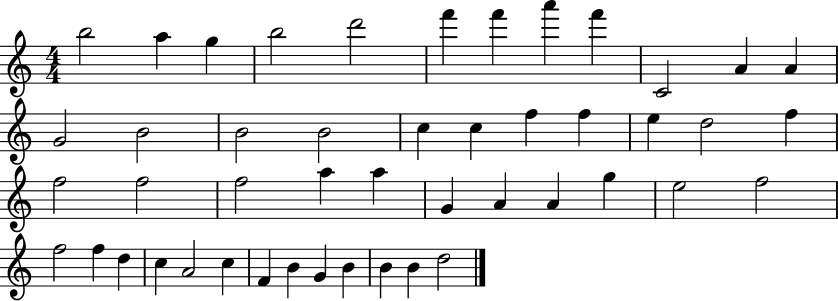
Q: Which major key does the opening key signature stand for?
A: C major